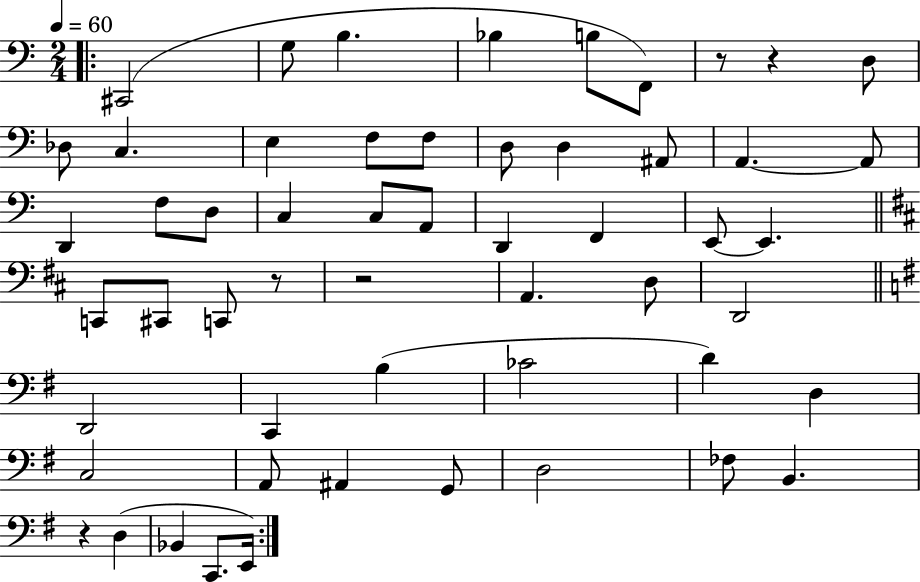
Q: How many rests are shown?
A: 5